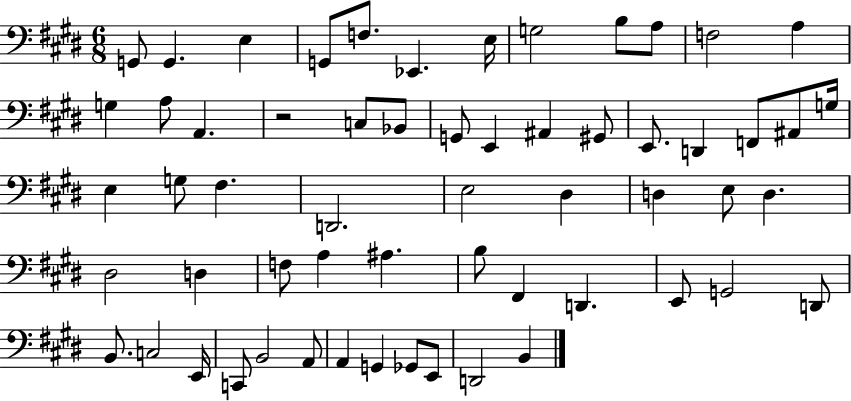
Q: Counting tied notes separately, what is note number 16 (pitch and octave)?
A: C3